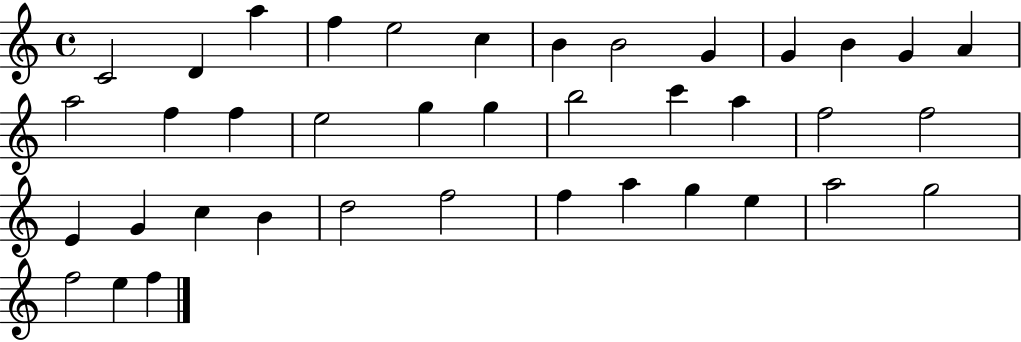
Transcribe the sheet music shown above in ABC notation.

X:1
T:
M:C
L:1/8
K:C
C4 D2 a2 | f2 e4 c2 | B2 B4 G2 | G2 B2 G2 A2 |
a4 f2 f2 | e4 g2 g2 | b4 c'2 a2 | f4 f4 |
E2 G2 c2 B2 | d4 f4 | f2 a2 g2 e2 | a4 g4 |
f4 e2 f2 |]